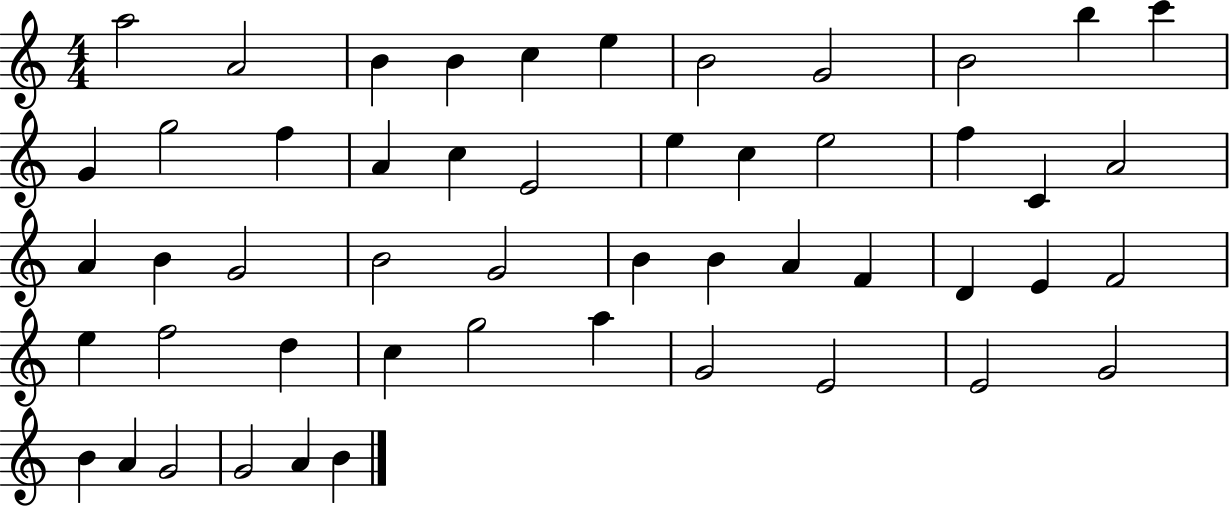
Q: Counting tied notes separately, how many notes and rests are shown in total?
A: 51